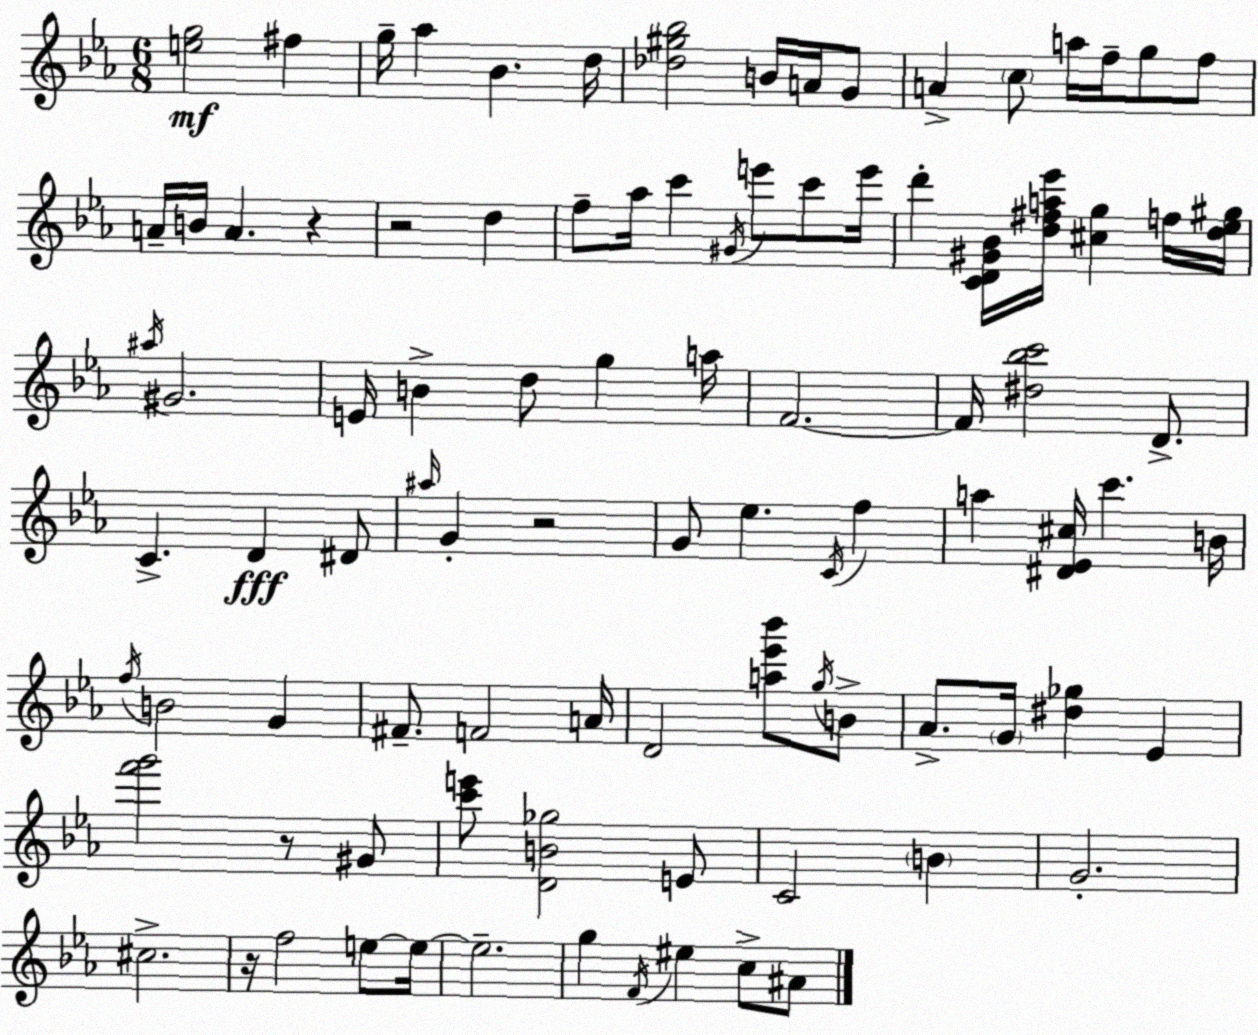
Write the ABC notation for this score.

X:1
T:
M:6/8
L:1/8
K:Eb
!mf![=eg]4 ^f2 | !tenuto!g/2 a2 B3 d/2 | [_d^gb]4 =B/2 =A/2 =G | !accent!=A2 c =a/2 !tenuto!f/2 g f |
!tenuto!=A/2 =B/2 =A3 z2 | z4 d2 | !tenuto!f a/2 c'2 {/^G/2} =e' c' =e'/2 | .d'2 [CD^GB]/2 [d^f=ae']/2 [^c=g]2 =f/2 [de^g]/2 |
{/^a/2} ^G6 | =E/2 !accent!=B2 d g2 =a/2 | F6- | F/2 [^dbc']4 !accent!=D3/2 |
!accent!C3 !fff!D2 ^D | {^a/2} .G2 z4 | G e3 {/C/2} f2 | =a2 [^DE^c]/2 =c'3 =B/2 |
{/f/2} =B4 G2 | !tenuto!^F3/2 =F4 =A/2 | D4 [=ae'b'] {/g/2} !accent!=B | !accent!A3/2 G/2 [^d_g]2 E2 |
[f'g']4 z ^G | [c'=e'] [D=B_g]4 =E | C4 =B2 | .G6 |
!accent!^c6 | z/2 f4 =e- =e/2- | !tenuto!=e6 | g2 {/F/2} ^e2 !accent!c ^A |]